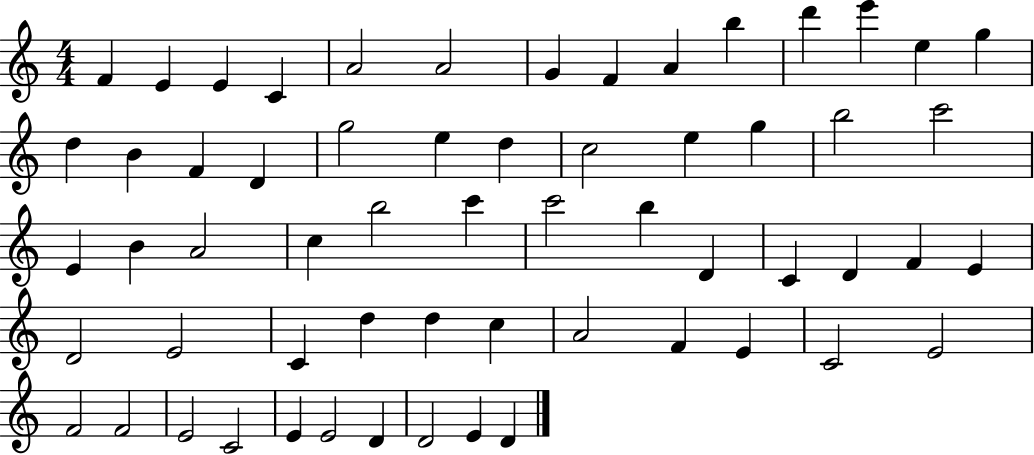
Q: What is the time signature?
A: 4/4